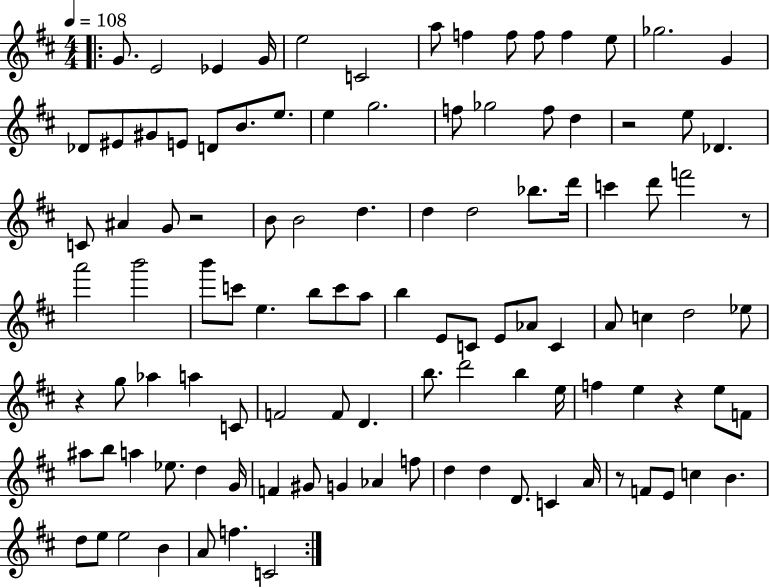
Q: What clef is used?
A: treble